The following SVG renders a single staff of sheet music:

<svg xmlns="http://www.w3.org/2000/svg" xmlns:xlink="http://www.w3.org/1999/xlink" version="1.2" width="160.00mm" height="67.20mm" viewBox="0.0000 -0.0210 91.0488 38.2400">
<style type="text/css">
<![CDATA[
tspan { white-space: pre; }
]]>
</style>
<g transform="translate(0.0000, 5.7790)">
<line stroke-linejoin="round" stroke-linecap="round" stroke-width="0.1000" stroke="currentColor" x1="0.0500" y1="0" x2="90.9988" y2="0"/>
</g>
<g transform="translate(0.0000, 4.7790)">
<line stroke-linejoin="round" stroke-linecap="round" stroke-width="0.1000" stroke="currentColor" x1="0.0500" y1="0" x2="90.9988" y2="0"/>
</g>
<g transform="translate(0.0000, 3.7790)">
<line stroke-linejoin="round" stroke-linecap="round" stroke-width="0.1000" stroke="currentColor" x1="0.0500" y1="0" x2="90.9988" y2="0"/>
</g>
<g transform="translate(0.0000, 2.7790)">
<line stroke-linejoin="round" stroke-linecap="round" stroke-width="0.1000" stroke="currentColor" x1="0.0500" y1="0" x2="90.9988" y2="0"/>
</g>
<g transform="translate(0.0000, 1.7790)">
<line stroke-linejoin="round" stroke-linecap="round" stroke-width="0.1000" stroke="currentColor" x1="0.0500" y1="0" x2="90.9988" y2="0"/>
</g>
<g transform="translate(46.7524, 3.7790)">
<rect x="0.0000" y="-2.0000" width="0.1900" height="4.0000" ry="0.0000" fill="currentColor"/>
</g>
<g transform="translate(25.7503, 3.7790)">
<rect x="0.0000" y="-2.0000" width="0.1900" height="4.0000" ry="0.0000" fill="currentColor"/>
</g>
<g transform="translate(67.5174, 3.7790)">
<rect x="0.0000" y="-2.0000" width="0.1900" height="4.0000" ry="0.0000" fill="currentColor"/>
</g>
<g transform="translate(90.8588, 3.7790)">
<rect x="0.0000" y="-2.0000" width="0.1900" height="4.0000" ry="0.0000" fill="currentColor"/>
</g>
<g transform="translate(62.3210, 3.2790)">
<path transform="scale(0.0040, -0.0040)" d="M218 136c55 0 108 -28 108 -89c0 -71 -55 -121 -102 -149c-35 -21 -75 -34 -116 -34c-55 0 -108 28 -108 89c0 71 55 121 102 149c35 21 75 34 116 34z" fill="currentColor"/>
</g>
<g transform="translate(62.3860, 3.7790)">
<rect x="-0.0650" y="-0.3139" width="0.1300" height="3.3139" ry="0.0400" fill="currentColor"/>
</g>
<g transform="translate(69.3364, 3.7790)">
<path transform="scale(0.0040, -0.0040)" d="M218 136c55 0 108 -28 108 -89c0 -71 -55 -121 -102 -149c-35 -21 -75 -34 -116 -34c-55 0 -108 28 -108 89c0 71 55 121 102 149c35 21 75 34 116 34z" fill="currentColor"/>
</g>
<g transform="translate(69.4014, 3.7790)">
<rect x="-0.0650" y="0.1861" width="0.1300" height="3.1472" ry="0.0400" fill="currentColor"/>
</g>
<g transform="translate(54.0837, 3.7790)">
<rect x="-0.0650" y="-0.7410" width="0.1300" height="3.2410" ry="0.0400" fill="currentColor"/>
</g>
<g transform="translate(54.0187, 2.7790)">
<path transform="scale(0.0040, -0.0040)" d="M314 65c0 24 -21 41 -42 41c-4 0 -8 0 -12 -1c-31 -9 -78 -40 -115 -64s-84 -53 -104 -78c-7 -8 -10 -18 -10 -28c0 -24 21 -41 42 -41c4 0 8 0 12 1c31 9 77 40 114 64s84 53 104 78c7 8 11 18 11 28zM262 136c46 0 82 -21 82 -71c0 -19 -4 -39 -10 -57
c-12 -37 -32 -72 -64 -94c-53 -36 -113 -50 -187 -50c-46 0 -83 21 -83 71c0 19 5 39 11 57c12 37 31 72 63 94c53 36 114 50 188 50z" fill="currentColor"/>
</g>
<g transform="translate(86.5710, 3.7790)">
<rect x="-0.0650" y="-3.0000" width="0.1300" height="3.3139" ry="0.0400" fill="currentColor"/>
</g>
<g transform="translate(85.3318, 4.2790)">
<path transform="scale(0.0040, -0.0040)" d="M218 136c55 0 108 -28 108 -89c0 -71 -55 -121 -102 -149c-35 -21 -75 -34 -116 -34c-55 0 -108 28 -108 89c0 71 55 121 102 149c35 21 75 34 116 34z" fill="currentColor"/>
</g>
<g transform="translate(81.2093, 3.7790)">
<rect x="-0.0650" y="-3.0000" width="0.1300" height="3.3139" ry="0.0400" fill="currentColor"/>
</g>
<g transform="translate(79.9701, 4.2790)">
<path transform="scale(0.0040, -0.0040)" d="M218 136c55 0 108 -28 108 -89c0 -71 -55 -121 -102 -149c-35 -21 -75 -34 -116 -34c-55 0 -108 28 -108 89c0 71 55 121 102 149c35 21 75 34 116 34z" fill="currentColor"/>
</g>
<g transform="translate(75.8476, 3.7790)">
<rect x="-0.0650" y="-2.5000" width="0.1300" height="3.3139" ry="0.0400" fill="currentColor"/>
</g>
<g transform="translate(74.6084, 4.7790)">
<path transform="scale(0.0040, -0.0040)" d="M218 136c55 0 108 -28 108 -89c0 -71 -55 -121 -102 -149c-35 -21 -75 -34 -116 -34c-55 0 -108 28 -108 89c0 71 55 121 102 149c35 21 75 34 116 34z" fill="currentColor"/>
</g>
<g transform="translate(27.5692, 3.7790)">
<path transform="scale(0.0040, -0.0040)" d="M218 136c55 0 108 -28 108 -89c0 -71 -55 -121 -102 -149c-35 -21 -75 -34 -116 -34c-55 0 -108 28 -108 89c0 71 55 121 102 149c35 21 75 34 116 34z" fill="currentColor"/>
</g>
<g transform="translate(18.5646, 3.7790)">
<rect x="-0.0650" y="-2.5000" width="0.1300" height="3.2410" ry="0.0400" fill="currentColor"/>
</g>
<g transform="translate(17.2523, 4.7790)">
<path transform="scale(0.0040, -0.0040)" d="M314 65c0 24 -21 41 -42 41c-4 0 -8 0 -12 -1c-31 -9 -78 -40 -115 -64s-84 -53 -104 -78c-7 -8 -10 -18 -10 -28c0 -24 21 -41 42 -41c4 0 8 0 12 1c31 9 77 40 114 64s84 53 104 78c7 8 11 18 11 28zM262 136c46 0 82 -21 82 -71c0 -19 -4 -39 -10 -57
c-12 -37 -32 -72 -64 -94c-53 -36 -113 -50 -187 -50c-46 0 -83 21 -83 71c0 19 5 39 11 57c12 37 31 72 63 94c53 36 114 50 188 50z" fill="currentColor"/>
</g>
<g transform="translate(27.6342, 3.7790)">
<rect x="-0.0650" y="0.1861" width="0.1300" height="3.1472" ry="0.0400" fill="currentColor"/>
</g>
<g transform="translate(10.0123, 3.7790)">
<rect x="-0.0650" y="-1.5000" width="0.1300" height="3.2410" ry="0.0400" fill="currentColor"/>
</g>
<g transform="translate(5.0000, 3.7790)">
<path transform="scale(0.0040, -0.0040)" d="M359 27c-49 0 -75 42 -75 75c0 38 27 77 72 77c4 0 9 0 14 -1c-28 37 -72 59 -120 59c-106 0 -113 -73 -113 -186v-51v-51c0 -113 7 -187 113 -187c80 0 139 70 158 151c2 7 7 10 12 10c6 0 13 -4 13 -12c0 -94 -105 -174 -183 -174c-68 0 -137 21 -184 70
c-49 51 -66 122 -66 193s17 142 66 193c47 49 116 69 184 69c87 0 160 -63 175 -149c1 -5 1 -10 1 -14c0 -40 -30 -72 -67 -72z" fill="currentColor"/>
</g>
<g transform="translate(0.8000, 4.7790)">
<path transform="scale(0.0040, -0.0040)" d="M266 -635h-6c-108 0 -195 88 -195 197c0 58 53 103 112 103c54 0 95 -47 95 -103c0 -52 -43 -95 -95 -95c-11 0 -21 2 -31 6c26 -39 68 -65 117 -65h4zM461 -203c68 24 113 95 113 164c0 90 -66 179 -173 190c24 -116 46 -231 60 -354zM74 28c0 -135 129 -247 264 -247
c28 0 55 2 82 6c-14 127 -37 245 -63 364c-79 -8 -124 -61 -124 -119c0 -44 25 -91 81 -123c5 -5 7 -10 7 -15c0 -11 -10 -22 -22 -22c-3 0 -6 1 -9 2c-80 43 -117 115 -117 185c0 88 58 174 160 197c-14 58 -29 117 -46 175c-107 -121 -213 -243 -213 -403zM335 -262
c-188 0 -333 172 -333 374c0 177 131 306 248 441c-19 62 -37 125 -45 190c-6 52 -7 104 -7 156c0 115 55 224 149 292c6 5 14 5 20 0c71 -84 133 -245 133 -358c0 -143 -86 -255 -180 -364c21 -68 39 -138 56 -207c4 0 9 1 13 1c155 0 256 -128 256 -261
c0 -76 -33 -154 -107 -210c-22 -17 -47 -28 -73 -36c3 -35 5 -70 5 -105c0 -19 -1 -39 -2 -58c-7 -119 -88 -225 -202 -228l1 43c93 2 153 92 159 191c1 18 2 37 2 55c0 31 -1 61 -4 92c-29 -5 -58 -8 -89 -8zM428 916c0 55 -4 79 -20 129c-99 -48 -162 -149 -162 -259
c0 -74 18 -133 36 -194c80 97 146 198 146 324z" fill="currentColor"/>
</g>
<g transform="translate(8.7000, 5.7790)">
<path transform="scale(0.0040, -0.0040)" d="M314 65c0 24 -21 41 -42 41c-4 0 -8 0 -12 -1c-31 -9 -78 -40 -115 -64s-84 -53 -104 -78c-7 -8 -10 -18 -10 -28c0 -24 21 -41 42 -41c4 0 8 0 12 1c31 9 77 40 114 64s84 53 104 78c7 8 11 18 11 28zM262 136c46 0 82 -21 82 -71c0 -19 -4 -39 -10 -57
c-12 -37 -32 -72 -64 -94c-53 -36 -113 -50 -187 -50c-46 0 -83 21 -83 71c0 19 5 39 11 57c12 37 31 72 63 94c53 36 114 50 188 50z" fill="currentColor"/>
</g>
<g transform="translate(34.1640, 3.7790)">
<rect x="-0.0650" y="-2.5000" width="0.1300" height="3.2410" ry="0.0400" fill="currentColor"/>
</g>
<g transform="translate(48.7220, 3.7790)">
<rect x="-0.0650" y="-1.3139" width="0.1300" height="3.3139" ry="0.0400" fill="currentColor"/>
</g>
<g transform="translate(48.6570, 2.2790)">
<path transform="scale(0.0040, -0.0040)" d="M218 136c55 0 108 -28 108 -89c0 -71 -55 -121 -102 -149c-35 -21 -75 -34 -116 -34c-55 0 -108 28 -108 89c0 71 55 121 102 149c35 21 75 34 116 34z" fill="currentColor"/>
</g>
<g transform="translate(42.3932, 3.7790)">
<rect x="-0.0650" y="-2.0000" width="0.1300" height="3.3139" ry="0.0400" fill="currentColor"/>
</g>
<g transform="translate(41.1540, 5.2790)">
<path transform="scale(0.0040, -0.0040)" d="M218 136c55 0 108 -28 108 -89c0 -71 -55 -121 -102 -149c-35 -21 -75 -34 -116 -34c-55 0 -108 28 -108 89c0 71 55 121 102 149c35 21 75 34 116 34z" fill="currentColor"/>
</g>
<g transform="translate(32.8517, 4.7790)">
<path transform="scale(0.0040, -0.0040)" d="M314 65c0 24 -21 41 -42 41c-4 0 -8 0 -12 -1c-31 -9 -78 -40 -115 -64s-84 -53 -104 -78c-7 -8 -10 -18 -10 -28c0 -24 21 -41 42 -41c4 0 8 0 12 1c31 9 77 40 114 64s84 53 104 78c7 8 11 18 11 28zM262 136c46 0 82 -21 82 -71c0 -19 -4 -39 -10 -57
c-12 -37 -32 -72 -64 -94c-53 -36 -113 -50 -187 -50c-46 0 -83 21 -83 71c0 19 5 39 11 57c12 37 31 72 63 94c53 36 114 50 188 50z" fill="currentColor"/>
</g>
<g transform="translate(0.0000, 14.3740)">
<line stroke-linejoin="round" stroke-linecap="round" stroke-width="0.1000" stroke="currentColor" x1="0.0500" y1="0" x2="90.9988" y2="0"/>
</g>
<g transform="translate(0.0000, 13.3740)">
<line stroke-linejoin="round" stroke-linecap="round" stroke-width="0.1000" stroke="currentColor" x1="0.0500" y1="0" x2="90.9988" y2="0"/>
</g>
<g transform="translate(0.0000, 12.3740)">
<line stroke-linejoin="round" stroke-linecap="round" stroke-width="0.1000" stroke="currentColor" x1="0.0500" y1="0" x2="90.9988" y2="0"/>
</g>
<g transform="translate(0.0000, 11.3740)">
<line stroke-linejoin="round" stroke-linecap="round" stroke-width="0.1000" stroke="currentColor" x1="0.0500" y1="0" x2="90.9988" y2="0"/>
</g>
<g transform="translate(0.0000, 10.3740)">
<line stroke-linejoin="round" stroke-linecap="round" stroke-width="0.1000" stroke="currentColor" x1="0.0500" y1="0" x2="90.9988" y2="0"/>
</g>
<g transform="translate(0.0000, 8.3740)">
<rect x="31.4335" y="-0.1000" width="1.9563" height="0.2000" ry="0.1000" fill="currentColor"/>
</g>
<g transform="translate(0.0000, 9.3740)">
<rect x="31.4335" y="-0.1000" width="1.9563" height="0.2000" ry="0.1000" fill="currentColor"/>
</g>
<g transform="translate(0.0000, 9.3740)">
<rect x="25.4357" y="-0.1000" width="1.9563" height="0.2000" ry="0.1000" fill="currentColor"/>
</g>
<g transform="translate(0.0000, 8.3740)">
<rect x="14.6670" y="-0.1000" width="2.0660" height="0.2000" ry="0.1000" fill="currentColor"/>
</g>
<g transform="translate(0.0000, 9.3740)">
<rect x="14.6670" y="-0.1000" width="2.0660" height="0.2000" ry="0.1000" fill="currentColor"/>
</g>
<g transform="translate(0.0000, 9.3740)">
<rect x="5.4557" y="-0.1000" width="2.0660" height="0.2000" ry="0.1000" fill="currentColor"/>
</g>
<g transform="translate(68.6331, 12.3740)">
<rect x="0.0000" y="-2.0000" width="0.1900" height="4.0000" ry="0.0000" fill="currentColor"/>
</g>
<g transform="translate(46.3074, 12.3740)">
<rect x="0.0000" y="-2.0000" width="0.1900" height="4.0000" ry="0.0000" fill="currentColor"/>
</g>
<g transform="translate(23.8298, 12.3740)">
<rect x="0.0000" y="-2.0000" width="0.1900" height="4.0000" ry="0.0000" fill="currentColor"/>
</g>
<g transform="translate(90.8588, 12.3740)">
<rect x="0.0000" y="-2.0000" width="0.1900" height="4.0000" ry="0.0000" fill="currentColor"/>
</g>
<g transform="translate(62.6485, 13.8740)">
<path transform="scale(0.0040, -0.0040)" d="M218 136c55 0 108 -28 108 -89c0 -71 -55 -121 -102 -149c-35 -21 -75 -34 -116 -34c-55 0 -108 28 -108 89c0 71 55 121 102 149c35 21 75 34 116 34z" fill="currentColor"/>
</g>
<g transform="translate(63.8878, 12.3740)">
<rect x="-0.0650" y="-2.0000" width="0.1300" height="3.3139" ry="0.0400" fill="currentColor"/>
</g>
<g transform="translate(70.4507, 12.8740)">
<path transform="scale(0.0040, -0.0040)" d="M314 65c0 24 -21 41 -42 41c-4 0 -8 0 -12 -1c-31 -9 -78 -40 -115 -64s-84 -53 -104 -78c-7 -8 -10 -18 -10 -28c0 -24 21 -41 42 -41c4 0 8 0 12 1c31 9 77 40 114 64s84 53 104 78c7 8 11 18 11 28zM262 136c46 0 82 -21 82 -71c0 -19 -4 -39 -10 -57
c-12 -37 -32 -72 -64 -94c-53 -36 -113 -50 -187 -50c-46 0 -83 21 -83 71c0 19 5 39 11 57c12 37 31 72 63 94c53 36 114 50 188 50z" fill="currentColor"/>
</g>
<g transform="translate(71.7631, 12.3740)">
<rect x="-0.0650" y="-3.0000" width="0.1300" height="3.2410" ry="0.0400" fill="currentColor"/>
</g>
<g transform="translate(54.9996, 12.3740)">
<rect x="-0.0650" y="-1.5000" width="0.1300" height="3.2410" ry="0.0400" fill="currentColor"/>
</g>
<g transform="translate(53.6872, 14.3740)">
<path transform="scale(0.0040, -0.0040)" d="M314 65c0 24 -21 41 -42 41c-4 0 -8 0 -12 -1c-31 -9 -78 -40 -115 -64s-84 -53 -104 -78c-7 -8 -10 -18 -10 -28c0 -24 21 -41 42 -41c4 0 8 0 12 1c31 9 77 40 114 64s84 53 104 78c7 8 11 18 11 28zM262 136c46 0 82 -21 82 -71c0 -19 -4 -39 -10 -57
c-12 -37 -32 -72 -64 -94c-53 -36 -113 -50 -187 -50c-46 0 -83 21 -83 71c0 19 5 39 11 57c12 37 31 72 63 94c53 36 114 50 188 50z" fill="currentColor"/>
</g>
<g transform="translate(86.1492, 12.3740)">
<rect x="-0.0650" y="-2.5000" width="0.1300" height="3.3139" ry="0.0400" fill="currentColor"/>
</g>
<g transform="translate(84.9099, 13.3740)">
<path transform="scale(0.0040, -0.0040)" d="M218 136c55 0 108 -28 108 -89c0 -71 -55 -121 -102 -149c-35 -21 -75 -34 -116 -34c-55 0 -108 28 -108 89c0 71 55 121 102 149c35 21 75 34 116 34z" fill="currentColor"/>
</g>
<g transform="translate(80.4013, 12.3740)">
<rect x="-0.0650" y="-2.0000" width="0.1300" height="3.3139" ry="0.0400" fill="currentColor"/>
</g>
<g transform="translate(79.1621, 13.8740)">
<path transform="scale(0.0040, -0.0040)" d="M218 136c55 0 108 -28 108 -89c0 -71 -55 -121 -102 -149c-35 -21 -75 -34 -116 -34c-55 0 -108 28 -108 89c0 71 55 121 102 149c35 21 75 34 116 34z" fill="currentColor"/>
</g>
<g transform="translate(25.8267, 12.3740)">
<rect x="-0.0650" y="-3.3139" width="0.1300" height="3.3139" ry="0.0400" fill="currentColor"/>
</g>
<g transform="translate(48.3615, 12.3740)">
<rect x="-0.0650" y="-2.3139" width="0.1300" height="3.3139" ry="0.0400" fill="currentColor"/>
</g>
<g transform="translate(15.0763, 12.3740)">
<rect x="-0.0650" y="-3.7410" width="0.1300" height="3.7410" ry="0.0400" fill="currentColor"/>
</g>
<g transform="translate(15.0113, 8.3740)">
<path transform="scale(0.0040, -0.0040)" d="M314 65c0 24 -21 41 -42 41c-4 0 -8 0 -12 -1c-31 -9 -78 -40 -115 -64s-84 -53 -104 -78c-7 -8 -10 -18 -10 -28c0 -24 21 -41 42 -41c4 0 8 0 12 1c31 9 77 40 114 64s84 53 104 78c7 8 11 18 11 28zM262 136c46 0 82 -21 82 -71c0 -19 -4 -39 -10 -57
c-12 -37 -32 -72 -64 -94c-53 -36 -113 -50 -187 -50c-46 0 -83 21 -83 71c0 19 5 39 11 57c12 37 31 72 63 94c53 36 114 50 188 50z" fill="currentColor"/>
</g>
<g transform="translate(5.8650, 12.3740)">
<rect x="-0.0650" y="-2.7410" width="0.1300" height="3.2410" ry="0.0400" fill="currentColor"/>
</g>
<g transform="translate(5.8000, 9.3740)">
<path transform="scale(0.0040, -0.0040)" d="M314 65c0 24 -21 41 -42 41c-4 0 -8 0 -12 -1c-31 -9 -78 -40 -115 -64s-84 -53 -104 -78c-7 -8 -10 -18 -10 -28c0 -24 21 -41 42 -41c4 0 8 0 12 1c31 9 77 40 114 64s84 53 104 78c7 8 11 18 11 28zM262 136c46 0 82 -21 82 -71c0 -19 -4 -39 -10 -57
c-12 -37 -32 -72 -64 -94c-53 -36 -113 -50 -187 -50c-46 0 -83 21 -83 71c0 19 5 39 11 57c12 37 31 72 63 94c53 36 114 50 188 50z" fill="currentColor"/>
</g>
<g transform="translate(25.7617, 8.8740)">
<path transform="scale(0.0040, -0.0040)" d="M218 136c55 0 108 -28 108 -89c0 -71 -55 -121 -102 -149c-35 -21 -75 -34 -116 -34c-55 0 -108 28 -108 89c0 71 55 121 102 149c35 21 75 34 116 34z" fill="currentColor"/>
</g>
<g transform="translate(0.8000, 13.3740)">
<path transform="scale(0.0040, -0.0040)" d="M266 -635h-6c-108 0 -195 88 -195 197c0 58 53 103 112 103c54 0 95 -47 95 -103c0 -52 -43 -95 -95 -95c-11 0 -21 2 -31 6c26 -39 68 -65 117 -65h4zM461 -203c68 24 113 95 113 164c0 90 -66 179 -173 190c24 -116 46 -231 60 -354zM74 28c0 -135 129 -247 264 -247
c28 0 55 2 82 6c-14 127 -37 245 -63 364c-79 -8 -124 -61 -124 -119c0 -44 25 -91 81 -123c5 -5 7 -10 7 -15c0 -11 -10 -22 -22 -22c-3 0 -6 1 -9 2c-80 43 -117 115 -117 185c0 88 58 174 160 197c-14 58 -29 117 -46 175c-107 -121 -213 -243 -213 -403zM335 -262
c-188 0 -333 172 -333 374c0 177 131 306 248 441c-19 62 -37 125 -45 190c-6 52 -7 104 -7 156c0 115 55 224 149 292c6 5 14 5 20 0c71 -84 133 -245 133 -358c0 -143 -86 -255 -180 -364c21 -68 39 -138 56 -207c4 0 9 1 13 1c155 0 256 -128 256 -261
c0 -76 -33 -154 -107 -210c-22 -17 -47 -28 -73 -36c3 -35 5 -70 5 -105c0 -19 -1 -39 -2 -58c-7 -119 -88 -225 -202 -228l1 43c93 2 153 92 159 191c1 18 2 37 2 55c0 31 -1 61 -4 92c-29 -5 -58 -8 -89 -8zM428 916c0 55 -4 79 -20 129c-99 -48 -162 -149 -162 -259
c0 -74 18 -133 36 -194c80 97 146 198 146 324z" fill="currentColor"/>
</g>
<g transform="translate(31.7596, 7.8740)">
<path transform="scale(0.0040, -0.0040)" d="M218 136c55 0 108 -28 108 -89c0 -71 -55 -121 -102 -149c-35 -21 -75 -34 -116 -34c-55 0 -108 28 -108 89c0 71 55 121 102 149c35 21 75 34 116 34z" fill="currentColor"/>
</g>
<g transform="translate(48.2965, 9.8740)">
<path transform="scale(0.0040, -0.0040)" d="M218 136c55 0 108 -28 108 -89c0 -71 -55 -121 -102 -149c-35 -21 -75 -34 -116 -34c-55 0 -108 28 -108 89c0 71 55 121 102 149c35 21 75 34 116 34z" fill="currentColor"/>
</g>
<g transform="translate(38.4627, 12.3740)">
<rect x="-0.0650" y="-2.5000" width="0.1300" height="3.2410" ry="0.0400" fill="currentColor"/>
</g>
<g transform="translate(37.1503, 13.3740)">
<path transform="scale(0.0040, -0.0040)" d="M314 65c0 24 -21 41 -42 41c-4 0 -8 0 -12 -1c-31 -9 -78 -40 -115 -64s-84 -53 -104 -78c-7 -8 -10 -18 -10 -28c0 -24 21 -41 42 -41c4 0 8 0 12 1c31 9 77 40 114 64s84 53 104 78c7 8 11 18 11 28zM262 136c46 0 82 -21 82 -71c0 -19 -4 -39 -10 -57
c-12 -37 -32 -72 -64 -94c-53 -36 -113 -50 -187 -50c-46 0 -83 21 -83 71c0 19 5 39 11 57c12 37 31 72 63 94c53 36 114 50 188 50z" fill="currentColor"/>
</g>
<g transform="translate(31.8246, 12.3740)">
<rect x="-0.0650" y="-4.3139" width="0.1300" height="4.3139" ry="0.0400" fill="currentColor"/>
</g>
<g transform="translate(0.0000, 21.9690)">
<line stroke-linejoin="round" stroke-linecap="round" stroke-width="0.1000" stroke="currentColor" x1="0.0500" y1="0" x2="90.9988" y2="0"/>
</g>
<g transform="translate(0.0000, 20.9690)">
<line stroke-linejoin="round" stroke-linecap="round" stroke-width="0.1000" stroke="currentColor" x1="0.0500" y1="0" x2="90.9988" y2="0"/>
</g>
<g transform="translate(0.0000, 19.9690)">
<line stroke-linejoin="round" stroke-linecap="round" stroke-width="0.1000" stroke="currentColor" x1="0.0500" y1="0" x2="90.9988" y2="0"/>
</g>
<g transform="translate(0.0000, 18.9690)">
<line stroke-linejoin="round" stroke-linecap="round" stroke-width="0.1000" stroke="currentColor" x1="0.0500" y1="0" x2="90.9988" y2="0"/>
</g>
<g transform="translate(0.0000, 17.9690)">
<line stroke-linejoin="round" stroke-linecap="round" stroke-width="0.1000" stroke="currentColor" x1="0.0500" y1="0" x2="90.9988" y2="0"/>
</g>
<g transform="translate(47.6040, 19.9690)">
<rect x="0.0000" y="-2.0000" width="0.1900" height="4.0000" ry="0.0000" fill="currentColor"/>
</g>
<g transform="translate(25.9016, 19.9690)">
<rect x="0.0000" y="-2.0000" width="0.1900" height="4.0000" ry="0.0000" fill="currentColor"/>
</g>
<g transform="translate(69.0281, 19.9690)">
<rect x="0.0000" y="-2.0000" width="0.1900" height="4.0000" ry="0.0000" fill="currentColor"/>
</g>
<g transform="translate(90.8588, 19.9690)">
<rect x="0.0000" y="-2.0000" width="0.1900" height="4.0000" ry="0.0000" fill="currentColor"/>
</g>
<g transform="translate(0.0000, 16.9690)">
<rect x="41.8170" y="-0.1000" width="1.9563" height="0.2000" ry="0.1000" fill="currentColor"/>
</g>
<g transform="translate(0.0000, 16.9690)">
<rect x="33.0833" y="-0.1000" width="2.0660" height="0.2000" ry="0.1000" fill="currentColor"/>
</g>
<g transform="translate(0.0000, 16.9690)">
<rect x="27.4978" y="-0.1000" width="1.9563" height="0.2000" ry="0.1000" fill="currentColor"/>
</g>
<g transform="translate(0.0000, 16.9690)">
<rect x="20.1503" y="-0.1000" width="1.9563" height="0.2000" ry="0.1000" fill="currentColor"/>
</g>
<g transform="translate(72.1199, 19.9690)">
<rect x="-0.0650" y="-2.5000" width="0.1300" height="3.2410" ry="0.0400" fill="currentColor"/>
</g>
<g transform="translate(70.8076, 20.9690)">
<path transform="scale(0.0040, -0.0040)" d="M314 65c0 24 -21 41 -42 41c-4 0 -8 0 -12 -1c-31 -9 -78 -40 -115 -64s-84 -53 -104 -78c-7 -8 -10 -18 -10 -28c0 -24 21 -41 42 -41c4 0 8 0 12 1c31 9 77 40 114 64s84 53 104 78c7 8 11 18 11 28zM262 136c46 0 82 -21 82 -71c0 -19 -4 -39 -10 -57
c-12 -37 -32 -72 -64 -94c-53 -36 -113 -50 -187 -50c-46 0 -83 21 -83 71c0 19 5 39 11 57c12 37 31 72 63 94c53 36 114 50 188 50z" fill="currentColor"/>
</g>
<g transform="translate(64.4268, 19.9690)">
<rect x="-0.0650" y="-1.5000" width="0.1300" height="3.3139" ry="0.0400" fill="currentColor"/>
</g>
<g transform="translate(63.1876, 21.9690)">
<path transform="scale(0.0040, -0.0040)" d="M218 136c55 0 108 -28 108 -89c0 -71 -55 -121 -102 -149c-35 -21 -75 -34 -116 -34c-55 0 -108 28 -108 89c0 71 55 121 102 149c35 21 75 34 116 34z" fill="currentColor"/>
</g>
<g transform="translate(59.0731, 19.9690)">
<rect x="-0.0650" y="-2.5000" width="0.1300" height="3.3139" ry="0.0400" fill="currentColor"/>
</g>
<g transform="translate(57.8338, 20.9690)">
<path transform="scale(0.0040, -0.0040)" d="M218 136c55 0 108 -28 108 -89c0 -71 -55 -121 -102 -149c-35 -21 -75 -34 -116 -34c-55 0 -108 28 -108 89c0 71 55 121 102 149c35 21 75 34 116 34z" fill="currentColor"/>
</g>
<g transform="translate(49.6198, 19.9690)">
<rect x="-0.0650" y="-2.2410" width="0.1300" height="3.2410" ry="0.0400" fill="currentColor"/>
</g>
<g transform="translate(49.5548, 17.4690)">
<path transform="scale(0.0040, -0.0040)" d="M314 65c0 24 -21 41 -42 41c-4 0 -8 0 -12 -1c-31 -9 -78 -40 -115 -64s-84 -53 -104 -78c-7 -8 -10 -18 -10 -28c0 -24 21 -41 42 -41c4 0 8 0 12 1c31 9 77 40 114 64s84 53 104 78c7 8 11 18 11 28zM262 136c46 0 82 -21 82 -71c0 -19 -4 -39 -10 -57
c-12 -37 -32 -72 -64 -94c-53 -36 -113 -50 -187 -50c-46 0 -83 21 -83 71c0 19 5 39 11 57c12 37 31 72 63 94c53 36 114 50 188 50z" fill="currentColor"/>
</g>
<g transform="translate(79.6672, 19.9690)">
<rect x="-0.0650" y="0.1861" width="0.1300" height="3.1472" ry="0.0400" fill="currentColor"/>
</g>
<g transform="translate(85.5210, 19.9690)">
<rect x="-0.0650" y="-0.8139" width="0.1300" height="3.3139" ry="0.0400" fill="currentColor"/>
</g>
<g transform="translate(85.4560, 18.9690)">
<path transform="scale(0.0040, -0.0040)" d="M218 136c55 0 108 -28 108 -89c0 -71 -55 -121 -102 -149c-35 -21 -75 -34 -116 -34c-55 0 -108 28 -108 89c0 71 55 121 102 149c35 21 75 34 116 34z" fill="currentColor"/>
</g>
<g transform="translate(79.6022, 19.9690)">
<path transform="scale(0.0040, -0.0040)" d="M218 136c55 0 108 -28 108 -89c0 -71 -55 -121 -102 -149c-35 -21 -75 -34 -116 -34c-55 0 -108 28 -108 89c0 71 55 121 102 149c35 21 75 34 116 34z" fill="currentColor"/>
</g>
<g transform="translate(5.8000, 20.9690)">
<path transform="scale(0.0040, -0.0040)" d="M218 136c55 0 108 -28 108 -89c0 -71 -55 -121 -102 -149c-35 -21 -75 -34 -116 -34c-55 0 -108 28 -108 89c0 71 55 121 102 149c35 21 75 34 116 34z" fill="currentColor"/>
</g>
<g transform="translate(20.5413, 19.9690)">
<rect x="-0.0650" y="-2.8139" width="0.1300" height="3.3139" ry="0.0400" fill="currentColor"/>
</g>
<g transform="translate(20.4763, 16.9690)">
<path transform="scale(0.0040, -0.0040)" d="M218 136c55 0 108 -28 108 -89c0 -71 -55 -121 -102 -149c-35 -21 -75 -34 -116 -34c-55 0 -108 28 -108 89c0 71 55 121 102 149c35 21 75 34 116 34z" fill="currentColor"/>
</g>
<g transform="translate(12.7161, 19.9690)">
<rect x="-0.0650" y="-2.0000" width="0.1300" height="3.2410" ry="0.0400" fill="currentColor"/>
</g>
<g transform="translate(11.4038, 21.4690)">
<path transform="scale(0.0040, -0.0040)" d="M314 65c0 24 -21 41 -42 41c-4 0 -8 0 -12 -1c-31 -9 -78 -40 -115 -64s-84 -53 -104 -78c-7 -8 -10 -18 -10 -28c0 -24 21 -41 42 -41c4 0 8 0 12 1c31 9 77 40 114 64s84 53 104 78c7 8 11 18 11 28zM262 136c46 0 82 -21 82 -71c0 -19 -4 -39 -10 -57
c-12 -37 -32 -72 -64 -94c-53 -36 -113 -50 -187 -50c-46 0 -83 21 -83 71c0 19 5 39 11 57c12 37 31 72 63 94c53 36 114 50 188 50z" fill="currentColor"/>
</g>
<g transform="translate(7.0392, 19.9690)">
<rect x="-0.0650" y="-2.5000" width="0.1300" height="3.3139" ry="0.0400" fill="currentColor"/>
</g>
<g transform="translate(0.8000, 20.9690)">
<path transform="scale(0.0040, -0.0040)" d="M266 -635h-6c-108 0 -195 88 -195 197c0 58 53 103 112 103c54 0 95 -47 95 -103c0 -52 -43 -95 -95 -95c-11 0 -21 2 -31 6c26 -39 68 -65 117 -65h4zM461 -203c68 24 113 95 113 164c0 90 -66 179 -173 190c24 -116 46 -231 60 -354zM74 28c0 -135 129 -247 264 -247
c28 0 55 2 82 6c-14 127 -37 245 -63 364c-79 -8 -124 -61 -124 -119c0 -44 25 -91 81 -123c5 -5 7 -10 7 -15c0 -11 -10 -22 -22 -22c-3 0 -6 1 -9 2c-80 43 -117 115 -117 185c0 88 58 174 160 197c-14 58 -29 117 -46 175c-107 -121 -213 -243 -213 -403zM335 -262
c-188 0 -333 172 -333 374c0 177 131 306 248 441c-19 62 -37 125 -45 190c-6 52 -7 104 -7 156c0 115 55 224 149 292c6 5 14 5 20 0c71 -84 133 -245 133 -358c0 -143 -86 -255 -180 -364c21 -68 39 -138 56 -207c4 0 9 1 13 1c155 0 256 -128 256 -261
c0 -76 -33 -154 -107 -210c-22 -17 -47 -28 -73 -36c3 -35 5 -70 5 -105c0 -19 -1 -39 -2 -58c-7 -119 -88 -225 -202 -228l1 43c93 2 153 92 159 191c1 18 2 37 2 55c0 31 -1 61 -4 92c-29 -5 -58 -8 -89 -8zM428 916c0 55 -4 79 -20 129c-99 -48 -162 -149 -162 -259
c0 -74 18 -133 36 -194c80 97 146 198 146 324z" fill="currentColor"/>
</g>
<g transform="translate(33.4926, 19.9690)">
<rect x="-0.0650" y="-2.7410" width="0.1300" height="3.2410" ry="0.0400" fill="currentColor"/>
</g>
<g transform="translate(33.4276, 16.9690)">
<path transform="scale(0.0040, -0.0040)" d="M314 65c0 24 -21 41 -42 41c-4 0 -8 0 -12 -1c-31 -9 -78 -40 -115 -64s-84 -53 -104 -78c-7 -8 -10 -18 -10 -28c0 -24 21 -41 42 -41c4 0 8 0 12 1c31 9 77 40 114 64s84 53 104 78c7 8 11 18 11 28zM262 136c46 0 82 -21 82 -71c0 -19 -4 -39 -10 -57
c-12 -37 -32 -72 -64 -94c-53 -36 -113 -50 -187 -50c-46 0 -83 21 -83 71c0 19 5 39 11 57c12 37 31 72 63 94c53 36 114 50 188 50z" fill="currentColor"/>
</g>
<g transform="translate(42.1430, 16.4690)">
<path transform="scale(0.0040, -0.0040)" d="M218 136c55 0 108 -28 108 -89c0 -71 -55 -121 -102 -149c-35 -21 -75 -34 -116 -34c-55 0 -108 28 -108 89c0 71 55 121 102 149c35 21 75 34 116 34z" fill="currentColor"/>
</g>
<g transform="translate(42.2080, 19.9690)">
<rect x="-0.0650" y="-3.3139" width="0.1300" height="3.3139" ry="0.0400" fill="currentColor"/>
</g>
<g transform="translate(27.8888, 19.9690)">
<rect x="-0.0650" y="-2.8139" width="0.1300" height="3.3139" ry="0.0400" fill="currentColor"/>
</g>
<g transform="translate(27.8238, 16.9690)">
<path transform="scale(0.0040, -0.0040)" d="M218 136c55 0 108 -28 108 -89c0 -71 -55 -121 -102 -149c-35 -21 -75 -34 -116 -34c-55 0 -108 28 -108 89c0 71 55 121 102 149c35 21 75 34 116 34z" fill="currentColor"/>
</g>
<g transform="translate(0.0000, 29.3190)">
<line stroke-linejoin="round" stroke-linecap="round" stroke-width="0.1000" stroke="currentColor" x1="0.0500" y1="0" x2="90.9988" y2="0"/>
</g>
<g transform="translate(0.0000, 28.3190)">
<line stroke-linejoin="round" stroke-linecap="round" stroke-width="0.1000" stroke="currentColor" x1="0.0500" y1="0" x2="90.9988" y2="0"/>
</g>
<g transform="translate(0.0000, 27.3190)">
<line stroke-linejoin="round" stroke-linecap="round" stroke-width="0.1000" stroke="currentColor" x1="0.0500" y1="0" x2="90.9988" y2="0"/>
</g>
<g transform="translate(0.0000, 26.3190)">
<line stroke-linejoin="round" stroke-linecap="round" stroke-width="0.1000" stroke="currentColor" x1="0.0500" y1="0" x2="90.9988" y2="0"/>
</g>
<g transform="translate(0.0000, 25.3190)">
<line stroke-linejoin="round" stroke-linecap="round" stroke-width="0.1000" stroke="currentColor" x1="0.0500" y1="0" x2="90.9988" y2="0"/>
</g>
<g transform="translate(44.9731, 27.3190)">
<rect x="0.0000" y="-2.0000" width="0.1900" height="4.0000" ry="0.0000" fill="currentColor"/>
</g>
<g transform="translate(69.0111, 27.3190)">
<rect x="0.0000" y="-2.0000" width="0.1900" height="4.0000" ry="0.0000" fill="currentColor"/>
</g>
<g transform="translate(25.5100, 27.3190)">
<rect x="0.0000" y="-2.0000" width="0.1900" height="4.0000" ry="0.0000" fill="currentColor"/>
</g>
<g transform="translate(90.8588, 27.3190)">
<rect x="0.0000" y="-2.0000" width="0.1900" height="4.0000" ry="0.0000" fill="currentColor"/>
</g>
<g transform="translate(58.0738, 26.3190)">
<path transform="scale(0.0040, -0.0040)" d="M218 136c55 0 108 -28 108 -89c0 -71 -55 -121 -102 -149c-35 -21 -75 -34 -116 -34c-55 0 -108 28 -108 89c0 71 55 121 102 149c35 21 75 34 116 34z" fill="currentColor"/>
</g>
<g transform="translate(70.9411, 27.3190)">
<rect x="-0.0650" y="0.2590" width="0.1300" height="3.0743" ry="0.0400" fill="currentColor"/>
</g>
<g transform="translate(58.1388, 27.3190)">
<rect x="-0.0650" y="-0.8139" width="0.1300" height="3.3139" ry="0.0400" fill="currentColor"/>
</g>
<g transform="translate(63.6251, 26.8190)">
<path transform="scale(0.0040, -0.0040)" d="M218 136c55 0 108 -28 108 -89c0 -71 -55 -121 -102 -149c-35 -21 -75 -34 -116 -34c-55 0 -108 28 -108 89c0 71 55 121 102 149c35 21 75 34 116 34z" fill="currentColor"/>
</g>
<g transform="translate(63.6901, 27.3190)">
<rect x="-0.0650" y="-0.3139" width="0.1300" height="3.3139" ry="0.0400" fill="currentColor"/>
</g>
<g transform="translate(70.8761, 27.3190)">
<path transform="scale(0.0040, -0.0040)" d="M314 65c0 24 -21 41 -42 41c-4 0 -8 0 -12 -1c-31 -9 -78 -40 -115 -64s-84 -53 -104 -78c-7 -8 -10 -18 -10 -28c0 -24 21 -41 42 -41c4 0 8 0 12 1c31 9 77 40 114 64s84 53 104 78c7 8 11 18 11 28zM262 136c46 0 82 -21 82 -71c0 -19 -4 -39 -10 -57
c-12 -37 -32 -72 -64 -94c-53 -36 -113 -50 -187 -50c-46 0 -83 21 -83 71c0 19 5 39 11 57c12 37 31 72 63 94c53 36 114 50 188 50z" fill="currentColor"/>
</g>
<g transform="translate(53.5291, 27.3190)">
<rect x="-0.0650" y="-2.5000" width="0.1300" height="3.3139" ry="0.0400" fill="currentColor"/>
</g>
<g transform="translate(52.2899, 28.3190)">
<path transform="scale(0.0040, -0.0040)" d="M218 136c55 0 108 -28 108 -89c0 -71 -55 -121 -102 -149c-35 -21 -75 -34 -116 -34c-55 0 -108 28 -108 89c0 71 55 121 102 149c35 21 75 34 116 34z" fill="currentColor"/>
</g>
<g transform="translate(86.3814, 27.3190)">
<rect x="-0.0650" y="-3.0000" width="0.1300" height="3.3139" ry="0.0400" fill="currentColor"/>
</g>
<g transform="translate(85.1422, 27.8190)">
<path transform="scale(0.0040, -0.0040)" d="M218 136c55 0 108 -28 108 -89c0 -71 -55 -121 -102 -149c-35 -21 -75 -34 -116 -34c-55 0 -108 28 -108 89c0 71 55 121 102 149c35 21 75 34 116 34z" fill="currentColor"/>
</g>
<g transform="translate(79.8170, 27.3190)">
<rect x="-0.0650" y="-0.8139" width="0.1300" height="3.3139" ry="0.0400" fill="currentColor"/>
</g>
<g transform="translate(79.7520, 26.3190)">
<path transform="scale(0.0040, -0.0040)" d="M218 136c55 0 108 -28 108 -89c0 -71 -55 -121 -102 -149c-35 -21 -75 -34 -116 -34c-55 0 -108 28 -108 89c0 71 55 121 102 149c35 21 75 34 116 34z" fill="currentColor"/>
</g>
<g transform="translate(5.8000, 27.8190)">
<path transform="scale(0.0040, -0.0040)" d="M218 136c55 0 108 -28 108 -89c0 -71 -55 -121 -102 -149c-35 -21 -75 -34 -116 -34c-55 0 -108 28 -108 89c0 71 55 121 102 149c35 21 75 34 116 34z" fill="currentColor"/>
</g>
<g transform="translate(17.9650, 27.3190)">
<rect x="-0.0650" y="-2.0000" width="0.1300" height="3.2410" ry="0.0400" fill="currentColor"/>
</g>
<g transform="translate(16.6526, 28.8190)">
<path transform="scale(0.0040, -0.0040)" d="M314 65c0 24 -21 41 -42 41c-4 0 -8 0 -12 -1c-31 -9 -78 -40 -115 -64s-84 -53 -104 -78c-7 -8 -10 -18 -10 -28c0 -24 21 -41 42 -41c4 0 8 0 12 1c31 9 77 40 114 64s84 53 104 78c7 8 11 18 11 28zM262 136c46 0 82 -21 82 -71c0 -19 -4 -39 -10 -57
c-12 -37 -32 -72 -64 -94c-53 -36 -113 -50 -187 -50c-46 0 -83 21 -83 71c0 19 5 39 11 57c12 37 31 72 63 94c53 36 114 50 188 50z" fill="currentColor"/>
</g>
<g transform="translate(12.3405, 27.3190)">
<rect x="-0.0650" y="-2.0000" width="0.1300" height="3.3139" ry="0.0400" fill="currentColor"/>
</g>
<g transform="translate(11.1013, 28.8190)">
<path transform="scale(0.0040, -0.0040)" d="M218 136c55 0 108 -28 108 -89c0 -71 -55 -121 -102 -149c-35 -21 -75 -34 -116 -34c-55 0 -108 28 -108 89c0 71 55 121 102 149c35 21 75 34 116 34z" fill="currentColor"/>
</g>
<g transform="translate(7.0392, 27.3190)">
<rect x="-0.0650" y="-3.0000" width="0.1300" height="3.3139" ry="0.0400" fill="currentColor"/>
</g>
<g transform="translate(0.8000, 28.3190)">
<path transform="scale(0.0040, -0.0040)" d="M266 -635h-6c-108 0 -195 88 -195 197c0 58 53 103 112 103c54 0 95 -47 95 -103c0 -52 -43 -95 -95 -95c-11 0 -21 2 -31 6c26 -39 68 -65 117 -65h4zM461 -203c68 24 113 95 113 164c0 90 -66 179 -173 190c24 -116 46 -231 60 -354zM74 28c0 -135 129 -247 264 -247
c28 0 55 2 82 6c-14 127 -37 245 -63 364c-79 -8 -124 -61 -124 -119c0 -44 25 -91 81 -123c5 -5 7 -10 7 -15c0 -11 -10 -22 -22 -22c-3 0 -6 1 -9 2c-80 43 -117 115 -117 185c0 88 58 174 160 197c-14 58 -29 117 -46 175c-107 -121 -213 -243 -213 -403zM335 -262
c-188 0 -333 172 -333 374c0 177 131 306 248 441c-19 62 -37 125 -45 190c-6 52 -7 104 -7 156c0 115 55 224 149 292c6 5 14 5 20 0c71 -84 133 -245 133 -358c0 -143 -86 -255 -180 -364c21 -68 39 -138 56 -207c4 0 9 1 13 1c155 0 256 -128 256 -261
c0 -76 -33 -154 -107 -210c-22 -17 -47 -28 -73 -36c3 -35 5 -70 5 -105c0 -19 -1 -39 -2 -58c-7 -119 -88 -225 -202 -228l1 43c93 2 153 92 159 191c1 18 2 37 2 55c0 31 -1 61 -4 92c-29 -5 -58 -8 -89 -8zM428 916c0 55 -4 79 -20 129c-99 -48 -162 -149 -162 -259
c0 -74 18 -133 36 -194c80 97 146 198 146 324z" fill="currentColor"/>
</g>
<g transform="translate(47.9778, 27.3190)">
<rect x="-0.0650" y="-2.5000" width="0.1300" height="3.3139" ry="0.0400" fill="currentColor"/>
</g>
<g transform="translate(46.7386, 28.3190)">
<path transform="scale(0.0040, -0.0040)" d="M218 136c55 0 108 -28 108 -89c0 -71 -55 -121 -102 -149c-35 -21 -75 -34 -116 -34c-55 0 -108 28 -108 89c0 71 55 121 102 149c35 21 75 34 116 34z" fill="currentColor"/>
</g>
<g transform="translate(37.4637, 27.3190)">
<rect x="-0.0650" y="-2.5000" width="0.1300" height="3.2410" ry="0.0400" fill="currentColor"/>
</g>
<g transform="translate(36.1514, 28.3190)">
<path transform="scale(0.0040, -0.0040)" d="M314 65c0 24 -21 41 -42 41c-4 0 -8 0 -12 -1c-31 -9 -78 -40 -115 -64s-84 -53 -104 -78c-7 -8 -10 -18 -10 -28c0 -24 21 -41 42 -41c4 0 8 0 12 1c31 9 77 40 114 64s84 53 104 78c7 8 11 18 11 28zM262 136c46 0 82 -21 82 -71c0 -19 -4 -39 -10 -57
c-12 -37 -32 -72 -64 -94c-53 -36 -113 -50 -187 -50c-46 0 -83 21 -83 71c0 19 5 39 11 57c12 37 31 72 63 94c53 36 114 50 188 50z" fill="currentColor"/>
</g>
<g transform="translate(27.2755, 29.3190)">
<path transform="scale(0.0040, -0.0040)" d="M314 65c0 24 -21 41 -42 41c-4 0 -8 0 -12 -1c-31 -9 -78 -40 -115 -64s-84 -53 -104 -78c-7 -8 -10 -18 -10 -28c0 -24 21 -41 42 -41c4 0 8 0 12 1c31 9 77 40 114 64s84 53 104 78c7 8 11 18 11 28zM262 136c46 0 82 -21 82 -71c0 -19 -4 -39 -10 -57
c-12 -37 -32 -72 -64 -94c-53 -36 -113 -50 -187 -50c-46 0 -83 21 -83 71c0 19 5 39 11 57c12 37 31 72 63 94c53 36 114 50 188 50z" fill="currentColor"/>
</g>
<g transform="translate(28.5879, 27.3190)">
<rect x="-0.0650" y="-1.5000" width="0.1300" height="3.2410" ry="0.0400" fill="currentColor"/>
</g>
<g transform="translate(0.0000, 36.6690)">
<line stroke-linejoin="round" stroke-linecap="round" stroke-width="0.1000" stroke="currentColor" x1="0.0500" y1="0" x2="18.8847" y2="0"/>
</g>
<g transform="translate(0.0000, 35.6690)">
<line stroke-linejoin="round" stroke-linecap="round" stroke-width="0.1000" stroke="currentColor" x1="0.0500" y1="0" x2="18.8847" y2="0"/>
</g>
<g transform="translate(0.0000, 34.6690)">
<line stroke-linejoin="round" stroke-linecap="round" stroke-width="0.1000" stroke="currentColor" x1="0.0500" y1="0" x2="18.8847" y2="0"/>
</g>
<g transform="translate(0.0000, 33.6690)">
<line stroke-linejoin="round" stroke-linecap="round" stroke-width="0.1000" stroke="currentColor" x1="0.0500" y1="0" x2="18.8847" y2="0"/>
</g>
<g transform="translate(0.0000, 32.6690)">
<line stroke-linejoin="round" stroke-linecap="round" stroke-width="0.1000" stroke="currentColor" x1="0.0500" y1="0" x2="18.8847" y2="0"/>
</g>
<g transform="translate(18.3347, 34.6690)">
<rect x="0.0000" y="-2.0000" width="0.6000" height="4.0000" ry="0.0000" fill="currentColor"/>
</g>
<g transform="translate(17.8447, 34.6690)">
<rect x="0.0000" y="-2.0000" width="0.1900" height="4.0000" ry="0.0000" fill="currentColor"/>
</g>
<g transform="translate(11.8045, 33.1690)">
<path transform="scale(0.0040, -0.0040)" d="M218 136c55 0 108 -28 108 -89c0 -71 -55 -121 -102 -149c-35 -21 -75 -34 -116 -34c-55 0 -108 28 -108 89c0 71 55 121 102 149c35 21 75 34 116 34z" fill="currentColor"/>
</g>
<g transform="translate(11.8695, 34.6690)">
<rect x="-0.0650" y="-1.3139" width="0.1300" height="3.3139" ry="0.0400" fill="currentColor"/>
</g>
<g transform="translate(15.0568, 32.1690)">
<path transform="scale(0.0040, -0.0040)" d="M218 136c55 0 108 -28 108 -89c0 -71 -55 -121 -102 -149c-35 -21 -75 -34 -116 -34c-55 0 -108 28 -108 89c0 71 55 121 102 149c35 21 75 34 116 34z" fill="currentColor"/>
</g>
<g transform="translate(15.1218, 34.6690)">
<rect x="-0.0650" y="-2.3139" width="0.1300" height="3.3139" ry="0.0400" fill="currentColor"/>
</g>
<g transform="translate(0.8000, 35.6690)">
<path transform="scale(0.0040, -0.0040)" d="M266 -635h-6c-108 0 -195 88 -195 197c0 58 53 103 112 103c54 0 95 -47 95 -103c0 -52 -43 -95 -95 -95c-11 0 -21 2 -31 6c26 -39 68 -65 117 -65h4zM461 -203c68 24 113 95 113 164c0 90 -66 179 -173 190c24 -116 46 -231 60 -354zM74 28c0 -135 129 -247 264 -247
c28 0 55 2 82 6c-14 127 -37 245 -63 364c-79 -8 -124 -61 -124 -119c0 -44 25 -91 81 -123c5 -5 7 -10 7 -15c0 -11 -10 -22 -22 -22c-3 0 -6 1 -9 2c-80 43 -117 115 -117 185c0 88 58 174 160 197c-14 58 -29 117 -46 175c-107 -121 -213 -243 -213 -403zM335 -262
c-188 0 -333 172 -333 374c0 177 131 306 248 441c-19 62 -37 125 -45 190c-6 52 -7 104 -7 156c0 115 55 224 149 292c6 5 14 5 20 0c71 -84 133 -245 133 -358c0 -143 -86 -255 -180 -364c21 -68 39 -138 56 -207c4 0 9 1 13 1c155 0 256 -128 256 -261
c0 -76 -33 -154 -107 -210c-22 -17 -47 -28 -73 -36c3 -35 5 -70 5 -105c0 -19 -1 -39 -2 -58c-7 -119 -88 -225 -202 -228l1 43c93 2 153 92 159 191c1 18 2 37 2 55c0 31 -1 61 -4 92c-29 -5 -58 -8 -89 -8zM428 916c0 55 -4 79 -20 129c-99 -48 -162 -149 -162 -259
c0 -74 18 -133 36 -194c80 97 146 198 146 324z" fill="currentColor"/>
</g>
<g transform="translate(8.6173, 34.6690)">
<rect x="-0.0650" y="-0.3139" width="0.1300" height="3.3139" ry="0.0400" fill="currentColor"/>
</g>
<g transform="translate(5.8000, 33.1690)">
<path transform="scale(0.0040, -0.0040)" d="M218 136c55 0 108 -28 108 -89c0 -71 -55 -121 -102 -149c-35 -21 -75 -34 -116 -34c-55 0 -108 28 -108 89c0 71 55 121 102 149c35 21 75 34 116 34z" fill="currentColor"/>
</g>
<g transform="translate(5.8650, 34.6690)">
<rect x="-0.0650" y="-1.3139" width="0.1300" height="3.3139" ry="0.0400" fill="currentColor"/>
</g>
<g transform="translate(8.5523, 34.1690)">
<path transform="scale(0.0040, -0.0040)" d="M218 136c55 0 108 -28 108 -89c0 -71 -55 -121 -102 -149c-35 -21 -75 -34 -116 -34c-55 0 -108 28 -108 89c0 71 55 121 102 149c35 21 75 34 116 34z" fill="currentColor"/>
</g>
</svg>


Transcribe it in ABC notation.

X:1
T:
M:C
L:1/8
K:C
E4 G4 | B2 G4 F2 | e2 d4 c2 | B2 G2 A2 A2 |
a4 c'4 | b2 d'2 G4 | g2 E4 F2 | A4 F2 G2 |
G2 F4 a2 | a2 a4 b2 | g4 G2 E2 | G4 B2 d2 |
A2 F2 F4 | E4 G4 | G2 G2 d2 c2 | B4 d2 A2 |
e2 c2 e2 g2 |]